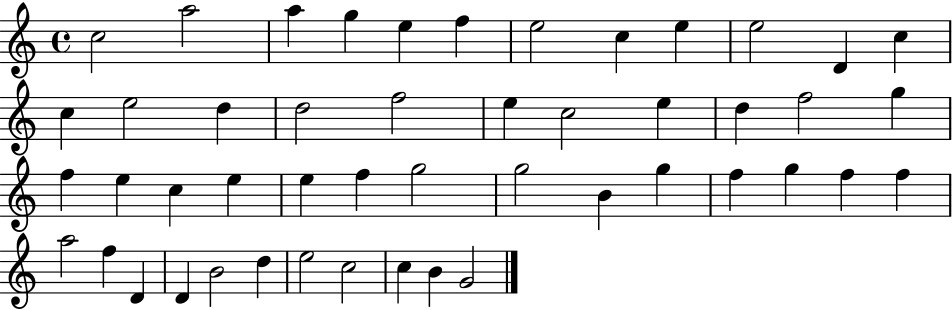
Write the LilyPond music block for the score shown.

{
  \clef treble
  \time 4/4
  \defaultTimeSignature
  \key c \major
  c''2 a''2 | a''4 g''4 e''4 f''4 | e''2 c''4 e''4 | e''2 d'4 c''4 | \break c''4 e''2 d''4 | d''2 f''2 | e''4 c''2 e''4 | d''4 f''2 g''4 | \break f''4 e''4 c''4 e''4 | e''4 f''4 g''2 | g''2 b'4 g''4 | f''4 g''4 f''4 f''4 | \break a''2 f''4 d'4 | d'4 b'2 d''4 | e''2 c''2 | c''4 b'4 g'2 | \break \bar "|."
}